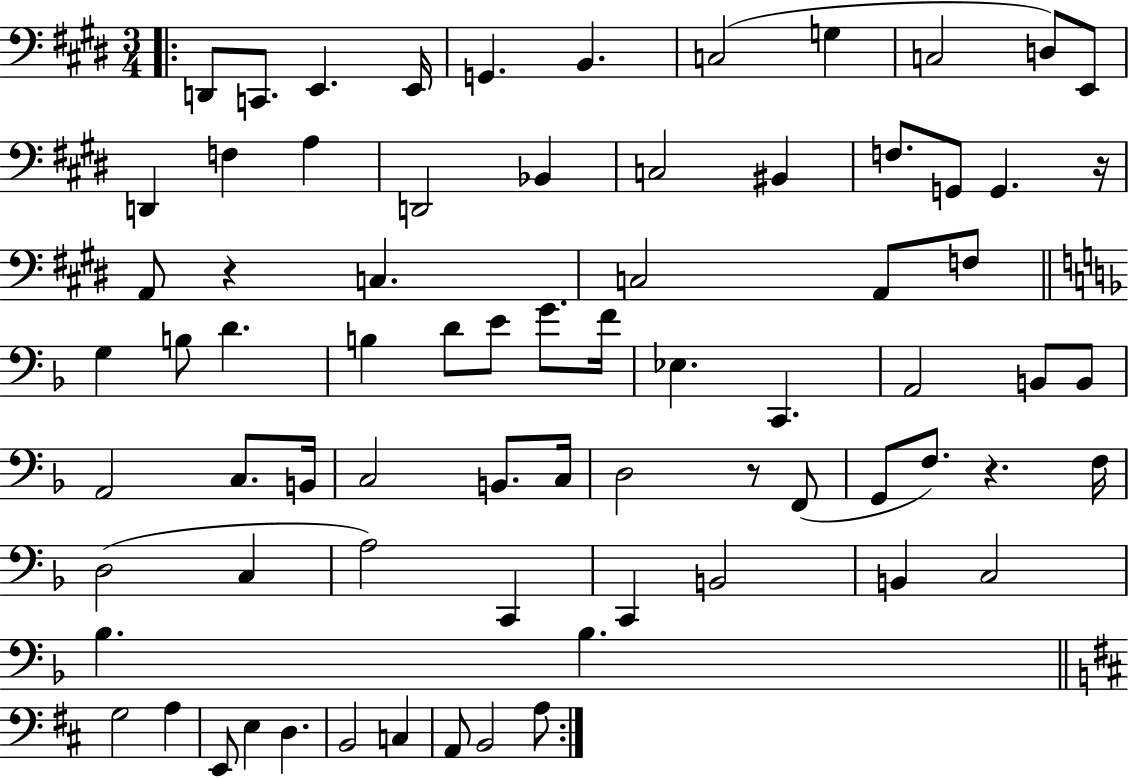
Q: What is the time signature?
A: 3/4